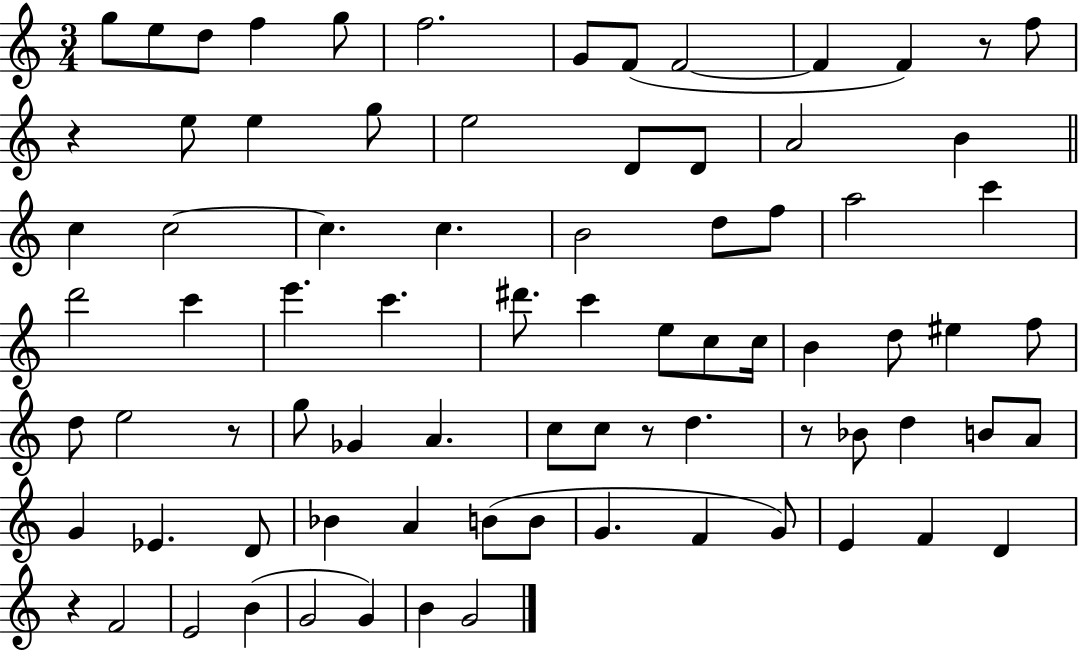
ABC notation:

X:1
T:
M:3/4
L:1/8
K:C
g e d f2 g | f6 | G (F F4- | F2 F2) z f |
z2 e e2 g | e4 D D | A4 B2 ||
K:Am
c2 c4- | c3 c3 | B4 d f | a4 c'2 |
d'4 c'2 | e'3 c'3 | ^d'3/2 c'2 e c c/2 | B2 d ^e2 f |
d e4 z | g _G2 A3 | c c z d3 | z _B d2 =B A |
G2 _E3 D | _B2 A2 (=B =B | G3 F2 G) | E2 F2 D2 |
z2 F4 | E4 (B2 | G4 G2) | B2 G4 |]